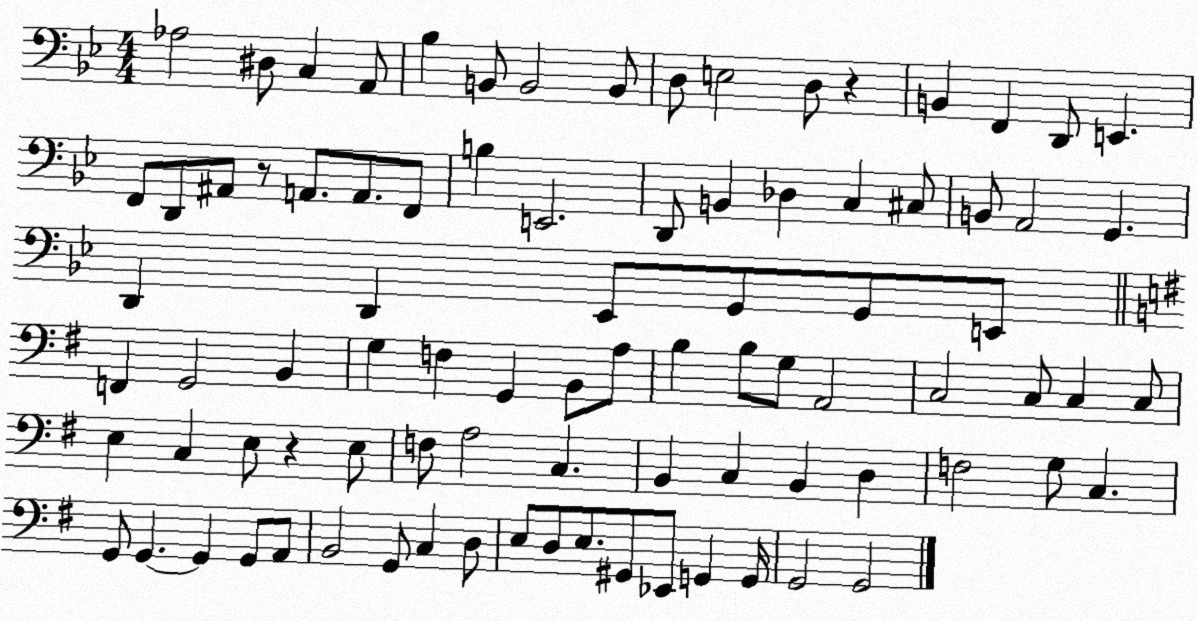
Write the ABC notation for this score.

X:1
T:
M:4/4
L:1/8
K:Bb clef=bass
_A,4 ^D, C,2 =A,, | B,2 =B,, =B,,4 =B,, | D, =E,4 D, z2 | =B,,2 F,,2 D,, =E,,3 |
F,, D,, ^A,, z =A,,3/2 =A,,3/2 F,, | =B,2 =E,,6 | D,, =B,,2 _D,2 C,2 ^C, | =B,, A,,4 G,,3 |
D,,2 D,,2 E,, G,, G,, =E,, ||
K:G clef=bass
=F,,2 G,,4 B,,2 | G,2 =F,2 G,,2 B,, A, | B,2 B, G, A,,4 | C,4 C, C,2 C, |
E,2 C,2 E, z2 E, | =F, A,4 C,3 | B,,2 C,2 B,,2 D,2 | =F,4 G, C,3 |
G,, G,,3- G,,2 G,, A,, | B,,4 G,, C,2 D, | E, D, E,3/2 ^G,, _E,, =G,,2 =G,,/2 | G,,4 G,,4 |]